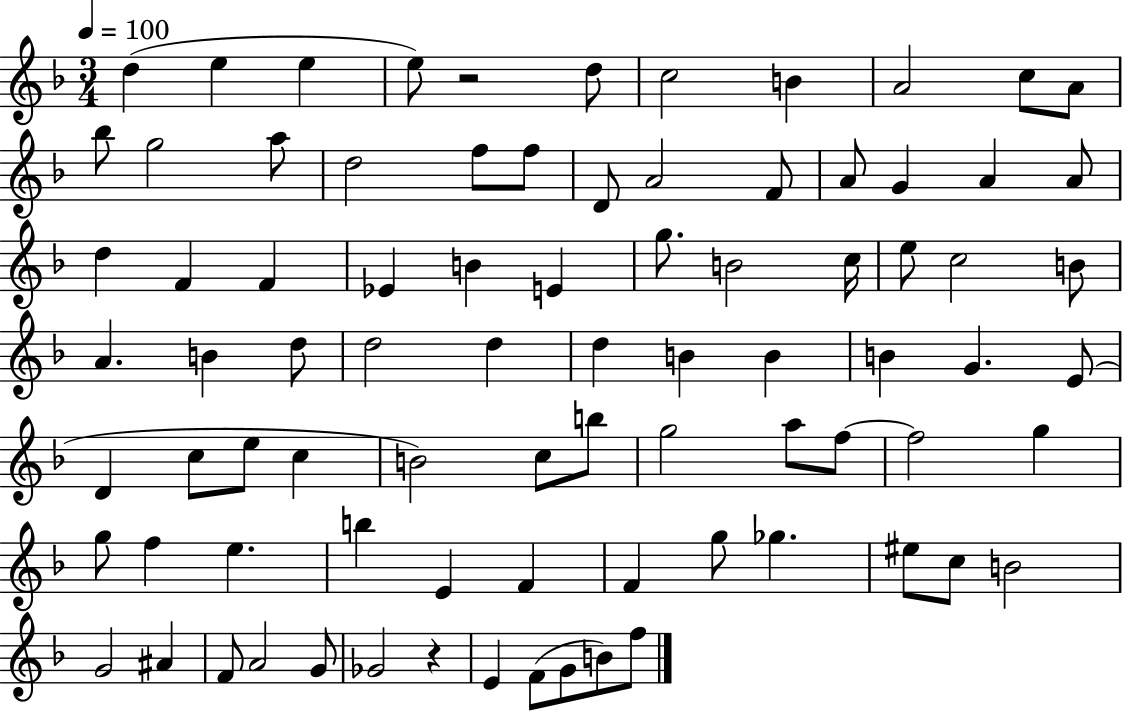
X:1
T:
M:3/4
L:1/8
Q:1/4=100
K:F
(d2 e2 e2 | e) z4 d | c4 =B2 | A4 c A |
b g4 a | d4 f f | D A4 F | A G2 A2 A |
d2 F2 F2 | _E2 =B2 =E2 | g3/2 =B4 c/2 | e c4 =B |
A3 =B2 d | d4 d2 | d2 =B2 =B2 | =B2 G3 (E |
D2 c e c2 | =B4) c =b | g4 a f- | f4 g2 |
g f2 e3 | =b2 E2 F2 | F2 g _g3 | ^e c =B4 |
G4 ^A2 | F A4 G | _G4 z2 | E2 (F G =B) f |]